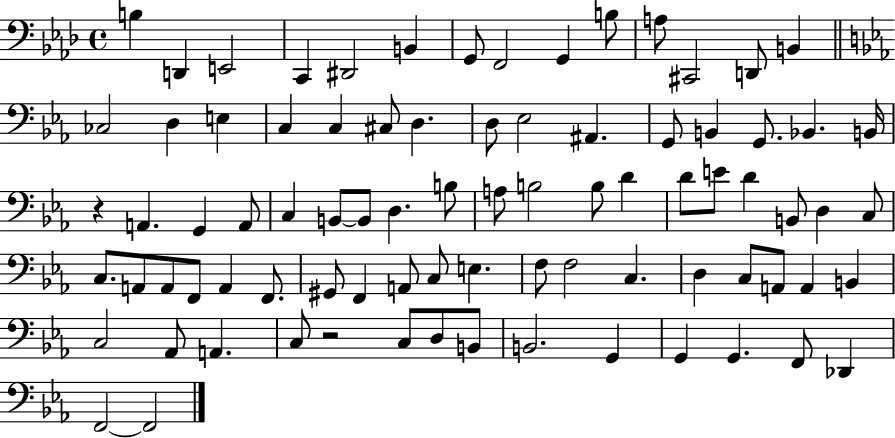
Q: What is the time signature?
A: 4/4